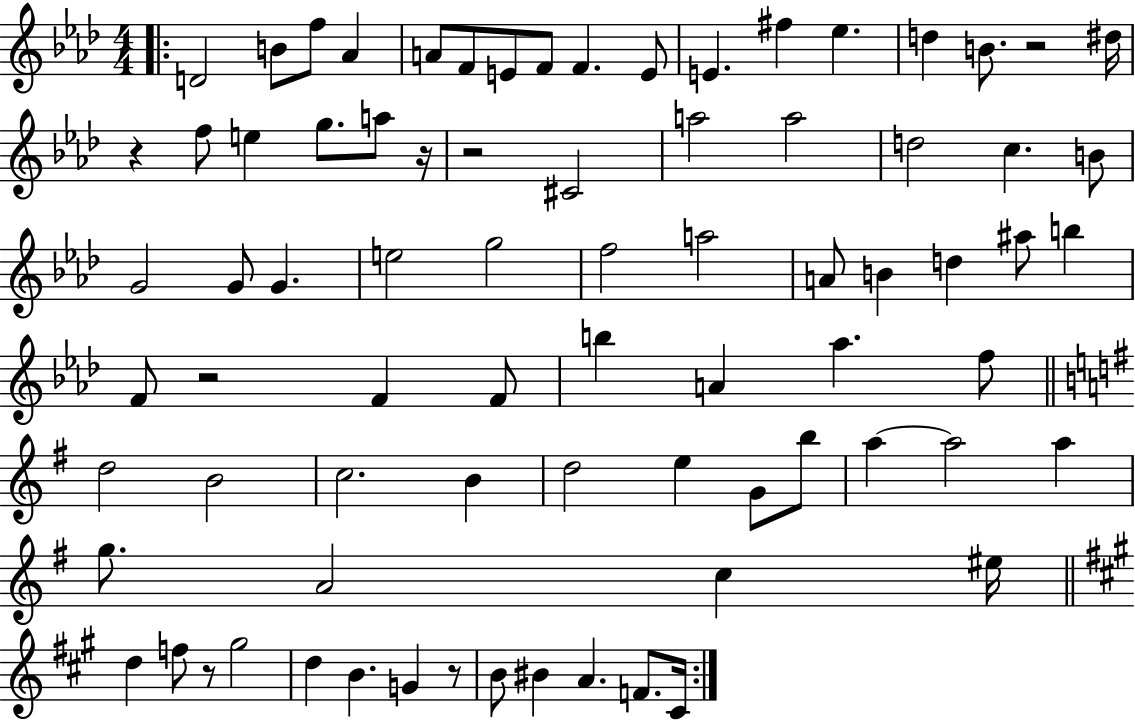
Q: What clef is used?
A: treble